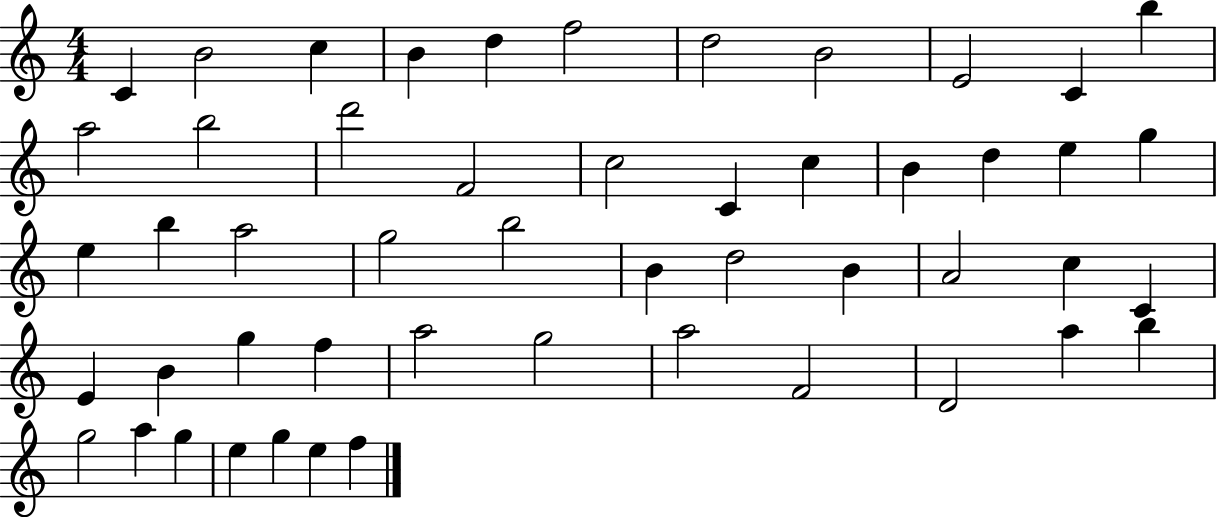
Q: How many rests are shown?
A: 0